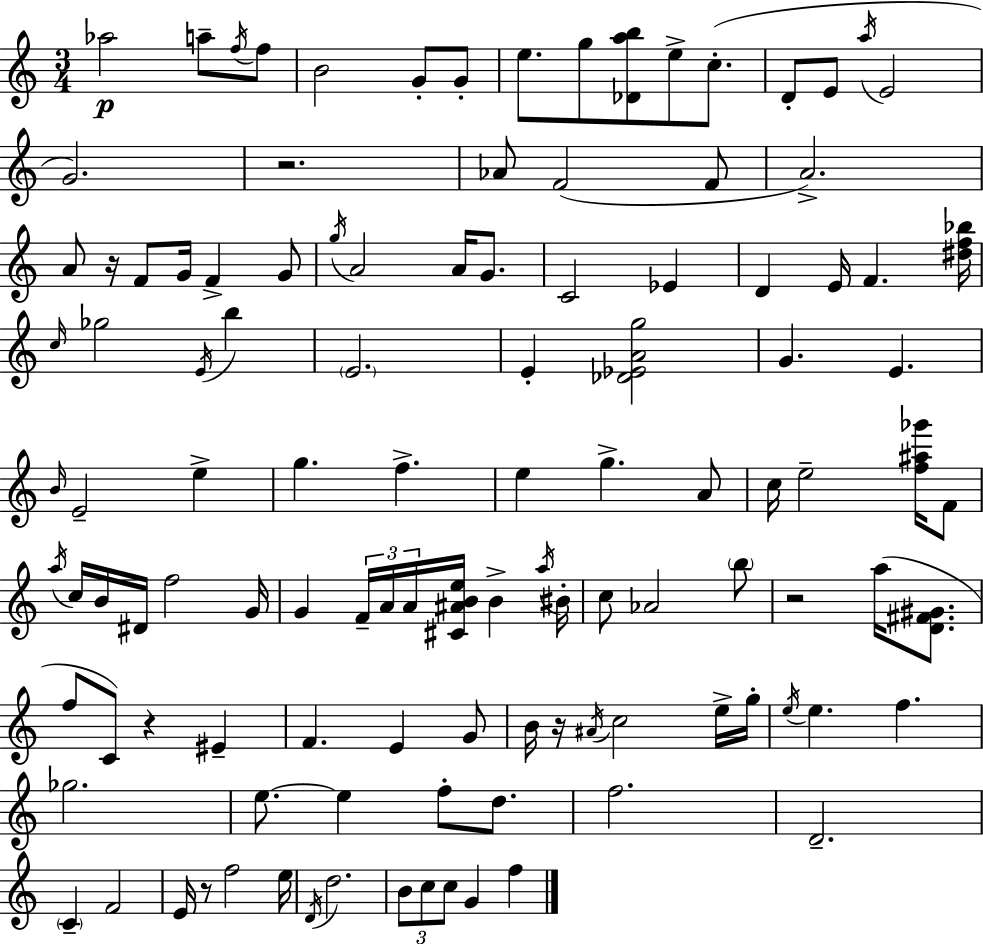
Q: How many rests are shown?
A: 6